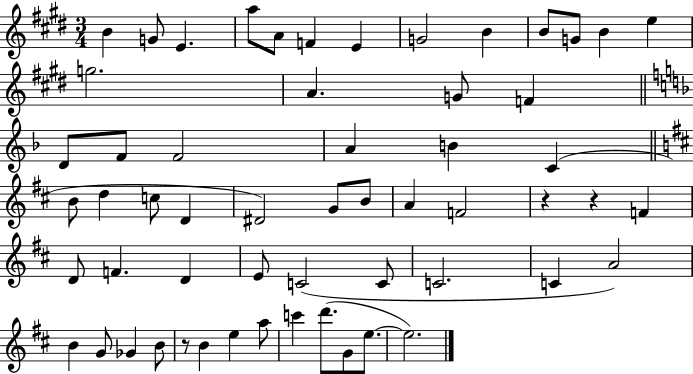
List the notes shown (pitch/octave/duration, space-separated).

B4/q G4/e E4/q. A5/e A4/e F4/q E4/q G4/h B4/q B4/e G4/e B4/q E5/q G5/h. A4/q. G4/e F4/q D4/e F4/e F4/h A4/q B4/q C4/q B4/e D5/q C5/e D4/q D#4/h G4/e B4/e A4/q F4/h R/q R/q F4/q D4/e F4/q. D4/q E4/e C4/h C4/e C4/h. C4/q A4/h B4/q G4/e Gb4/q B4/e R/e B4/q E5/q A5/e C6/q D6/e. G4/e E5/e. E5/h.